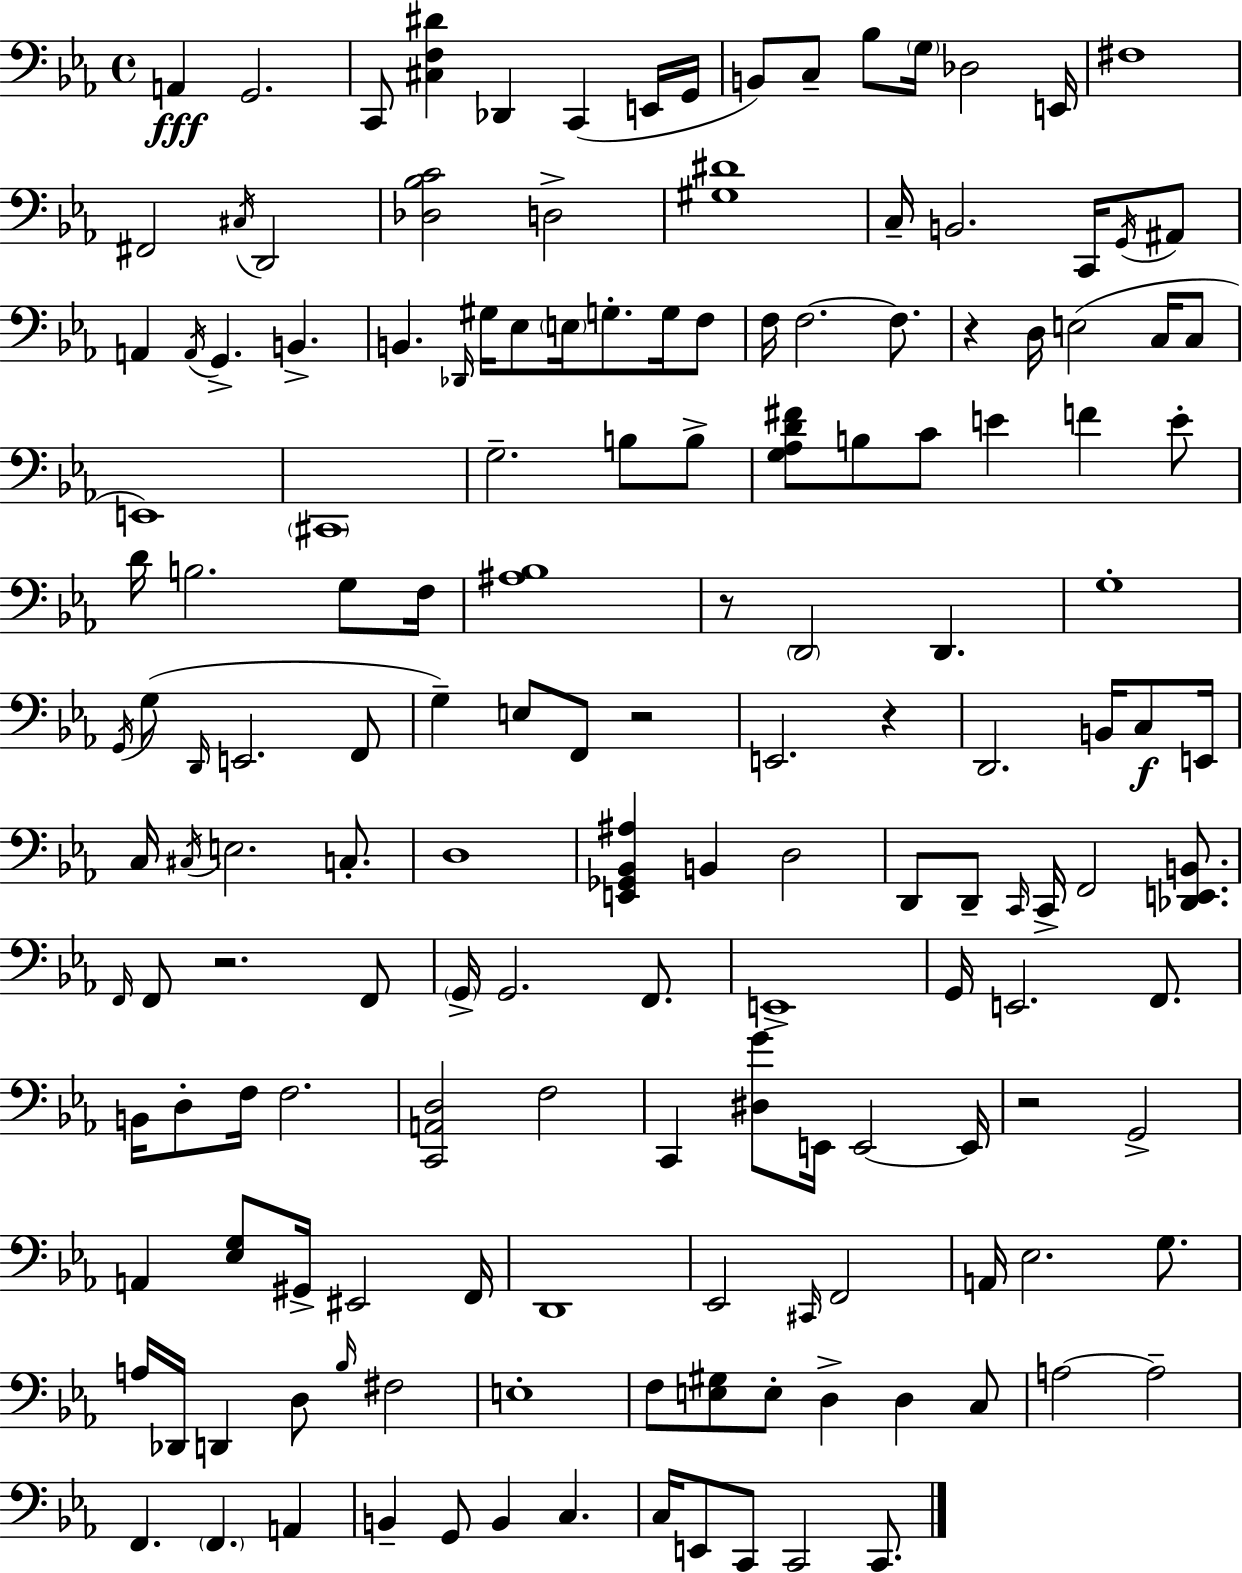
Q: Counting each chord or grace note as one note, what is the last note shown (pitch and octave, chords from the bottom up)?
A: C2